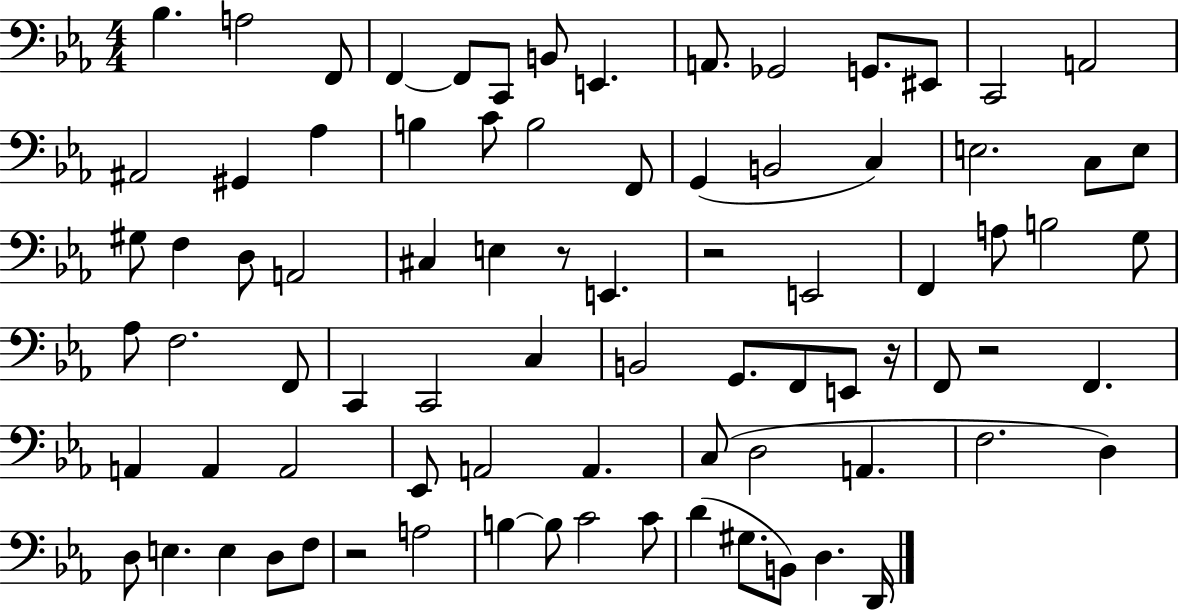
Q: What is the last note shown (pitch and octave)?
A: D2